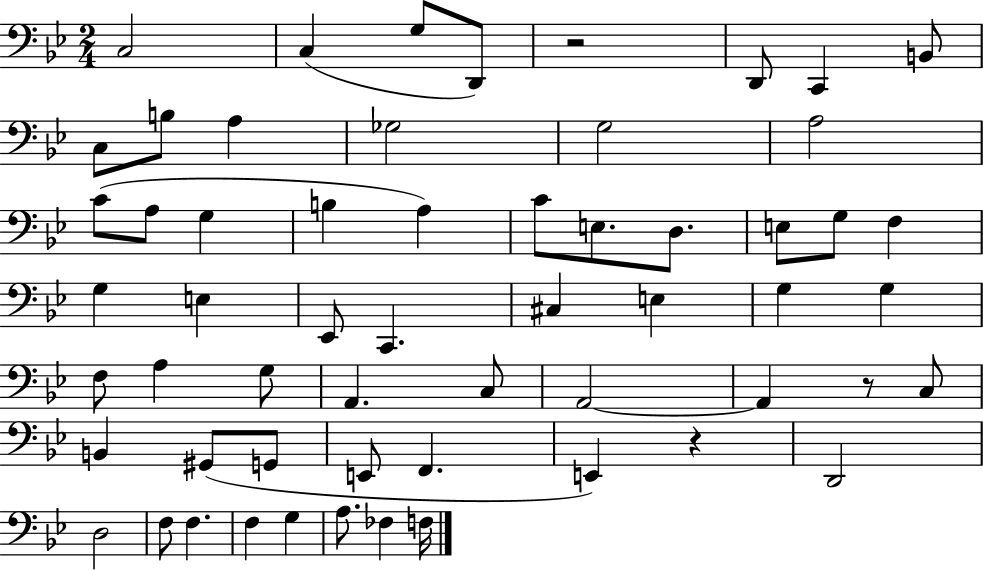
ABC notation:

X:1
T:
M:2/4
L:1/8
K:Bb clef=bass
C,4 | (C,2 G, D,,) | z4 | D,, C,,2 =B,, |
C, =B, A,2 | _G,4 | G,4 | A,4 |
(C A, G,2 | =B,2 A,2) | C =E,3/2 D,3/2 | =E, G, F,2 |
G,2 =E,2 | E,, C,,3 | ^C,2 =E,2 | G,2 G,2 |
F, A,2 G, | A,,3 C, | A,,4- | A,,2 z C, |
=B,,2 (^G,, =G,, | =E,, F,,3 | =E,,2) z2 | D,,4 |
D,4 | F, F,3 | F,2 G,2 | A,3/2 _F,2 =F,/2 |]